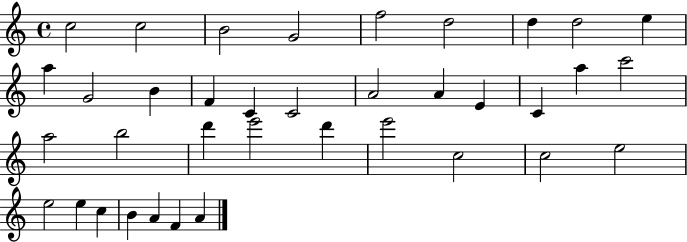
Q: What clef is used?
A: treble